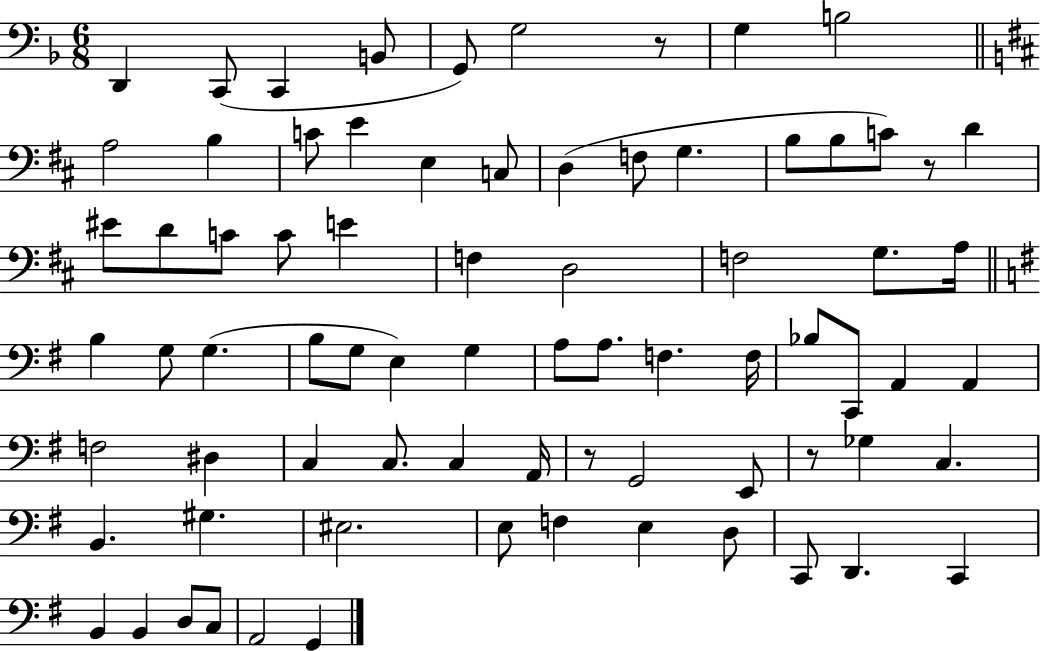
D2/q C2/e C2/q B2/e G2/e G3/h R/e G3/q B3/h A3/h B3/q C4/e E4/q E3/q C3/e D3/q F3/e G3/q. B3/e B3/e C4/e R/e D4/q E#4/e D4/e C4/e C4/e E4/q F3/q D3/h F3/h G3/e. A3/s B3/q G3/e G3/q. B3/e G3/e E3/q G3/q A3/e A3/e. F3/q. F3/s Bb3/e C2/e A2/q A2/q F3/h D#3/q C3/q C3/e. C3/q A2/s R/e G2/h E2/e R/e Gb3/q C3/q. B2/q. G#3/q. E#3/h. E3/e F3/q E3/q D3/e C2/e D2/q. C2/q B2/q B2/q D3/e C3/e A2/h G2/q